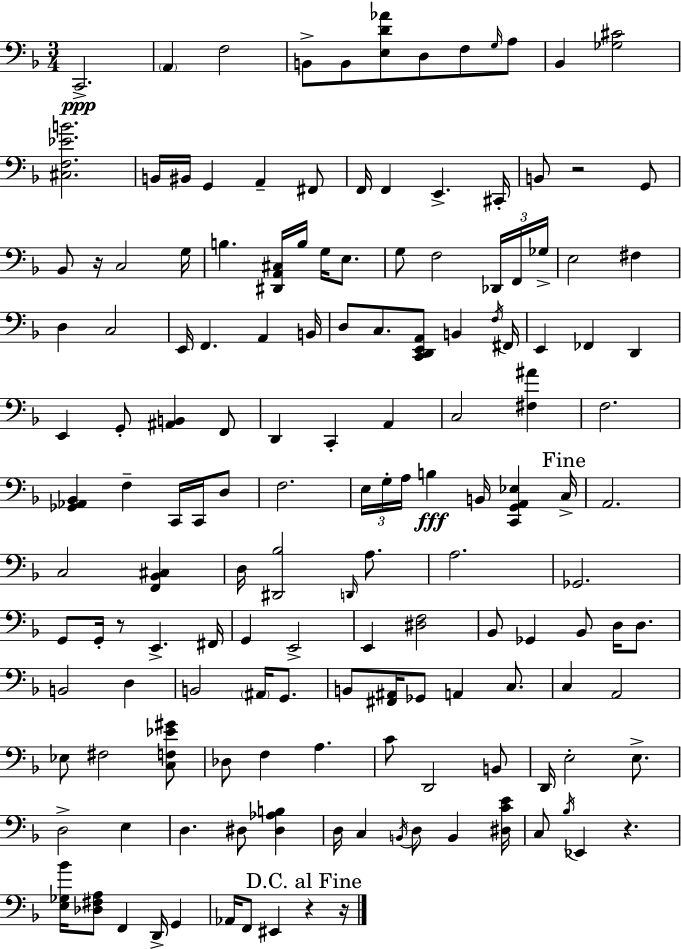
C2/h. A2/q F3/h B2/e B2/e [E3,D4,Ab4]/e D3/e F3/e {G3/s} A3/e Bb2/q [Gb3,C#4]/h [C#3,F3,Eb4,B4]/h. B2/s B#2/s G2/q A2/q F#2/e F2/s F2/q E2/q. C#2/s B2/e R/h G2/e Bb2/e R/s C3/h G3/s B3/q. [D#2,A2,C#3]/s B3/s G3/s E3/e. G3/e F3/h 3(Db2/s F2/s Gb3/s) E3/h F#3/q D3/q C3/h E2/s F2/q. A2/q B2/s D3/e C3/e. [C2,D2,E2,A2]/e B2/q {F3/s} F#2/s E2/q Fb2/q D2/q E2/q G2/e [A#2,B2]/q F2/e D2/q C2/q A2/q C3/h [F#3,A#4]/q F3/h. [Gb2,Ab2,Bb2]/q F3/q C2/s C2/s D3/e F3/h. 3(E3/s G3/s A3/s) B3/q B2/s [C2,G2,A2,Eb3]/q C3/s A2/h. C3/h [F2,Bb2,C#3]/q D3/s [D#2,Bb3]/h {D2/s} A3/e. A3/h. Gb2/h. G2/e G2/s R/e E2/q. F#2/s G2/q E2/h E2/q [D#3,F3]/h Bb2/e Gb2/q Bb2/e D3/s D3/e. B2/h D3/q B2/h A#2/s G2/e. B2/e [F#2,A#2]/s Gb2/e A2/q C3/e. C3/q A2/h Eb3/e F#3/h [C3,F3,Eb4,G#4]/e Db3/e F3/q A3/q. C4/e D2/h B2/e D2/s E3/h E3/e. D3/h E3/q D3/q. D#3/e [D#3,Ab3,B3]/q D3/s C3/q {B2/s} D3/e B2/q [D#3,C4,E4]/s C3/e {Bb3/s} Eb2/q R/q. [E3,Gb3,Bb4]/s [Db3,F#3,A3]/e F2/q D2/s G2/q Ab2/s F2/e E#2/q R/q R/s